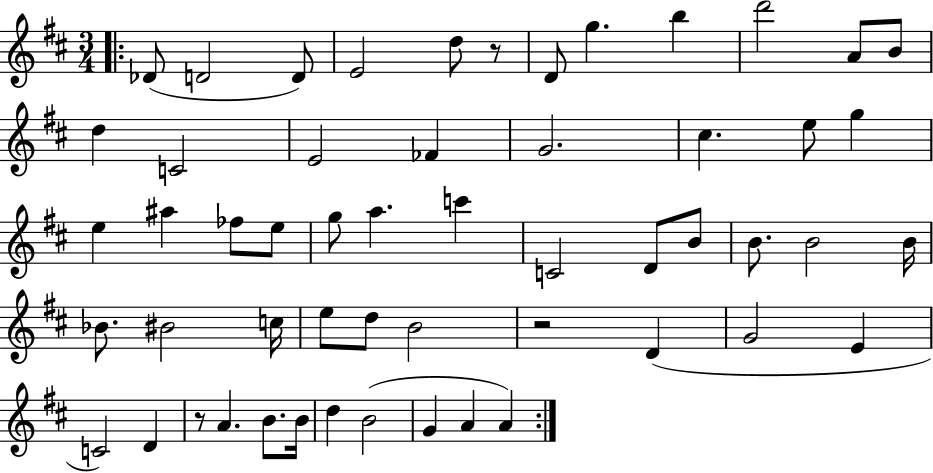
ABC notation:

X:1
T:
M:3/4
L:1/8
K:D
|: (_D =D4 =D) | E4 d z | D g3 b2 | d'4 A B |
d2 =C4 | E4 _F2 | G6 | c3 e g2 |
e2 ^a2 _f e | g a3 =c'2 | =C4 D B | B3/2 B4 B/2 |
_B3/2 ^B4 =c/2 | e d B4 | z4 (D2 | G4 E2 |
=C4) D2 | z A3 B3/2 B/2 | d2 (B4 | G2 A2 A2) :|